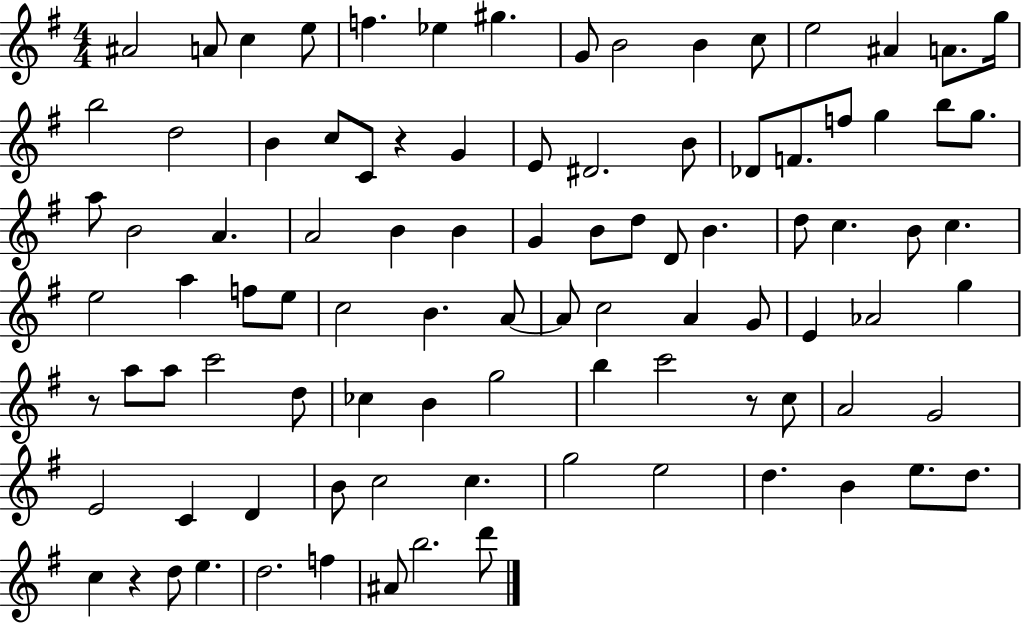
{
  \clef treble
  \numericTimeSignature
  \time 4/4
  \key g \major
  ais'2 a'8 c''4 e''8 | f''4. ees''4 gis''4. | g'8 b'2 b'4 c''8 | e''2 ais'4 a'8. g''16 | \break b''2 d''2 | b'4 c''8 c'8 r4 g'4 | e'8 dis'2. b'8 | des'8 f'8. f''8 g''4 b''8 g''8. | \break a''8 b'2 a'4. | a'2 b'4 b'4 | g'4 b'8 d''8 d'8 b'4. | d''8 c''4. b'8 c''4. | \break e''2 a''4 f''8 e''8 | c''2 b'4. a'8~ | a'8 c''2 a'4 g'8 | e'4 aes'2 g''4 | \break r8 a''8 a''8 c'''2 d''8 | ces''4 b'4 g''2 | b''4 c'''2 r8 c''8 | a'2 g'2 | \break e'2 c'4 d'4 | b'8 c''2 c''4. | g''2 e''2 | d''4. b'4 e''8. d''8. | \break c''4 r4 d''8 e''4. | d''2. f''4 | ais'8 b''2. d'''8 | \bar "|."
}